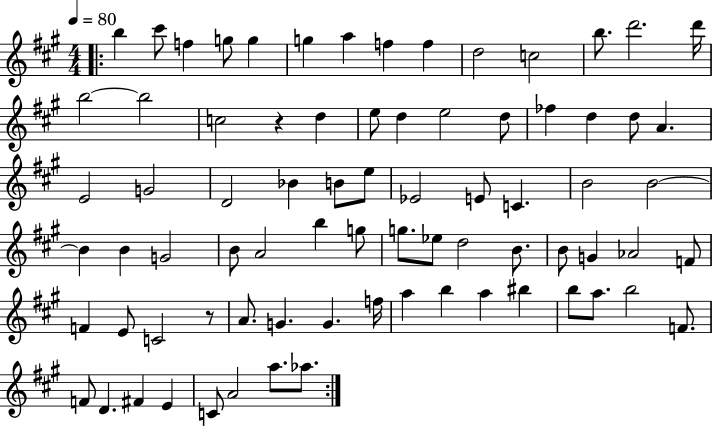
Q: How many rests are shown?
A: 2